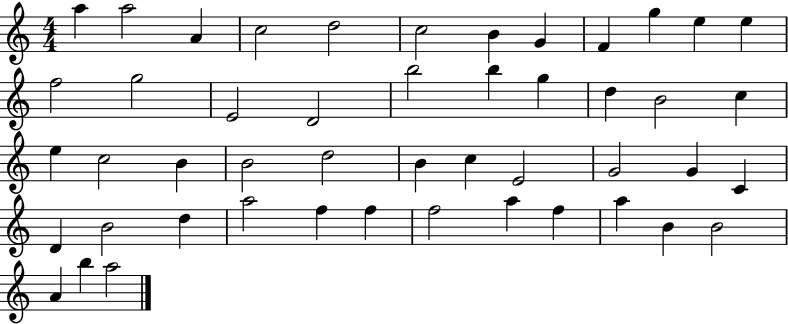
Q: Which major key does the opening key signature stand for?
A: C major